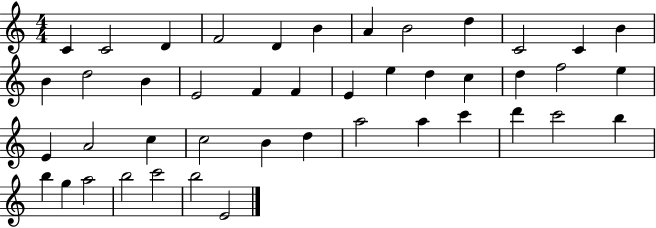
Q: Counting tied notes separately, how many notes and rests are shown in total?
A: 44